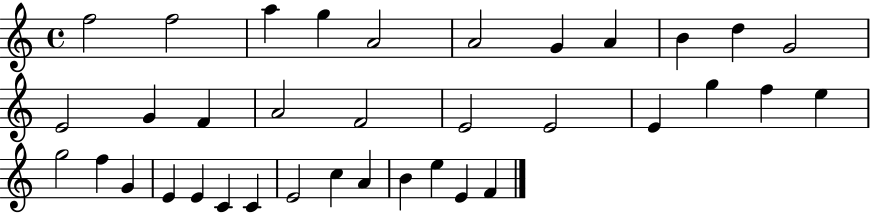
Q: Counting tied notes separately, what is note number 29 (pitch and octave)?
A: C4